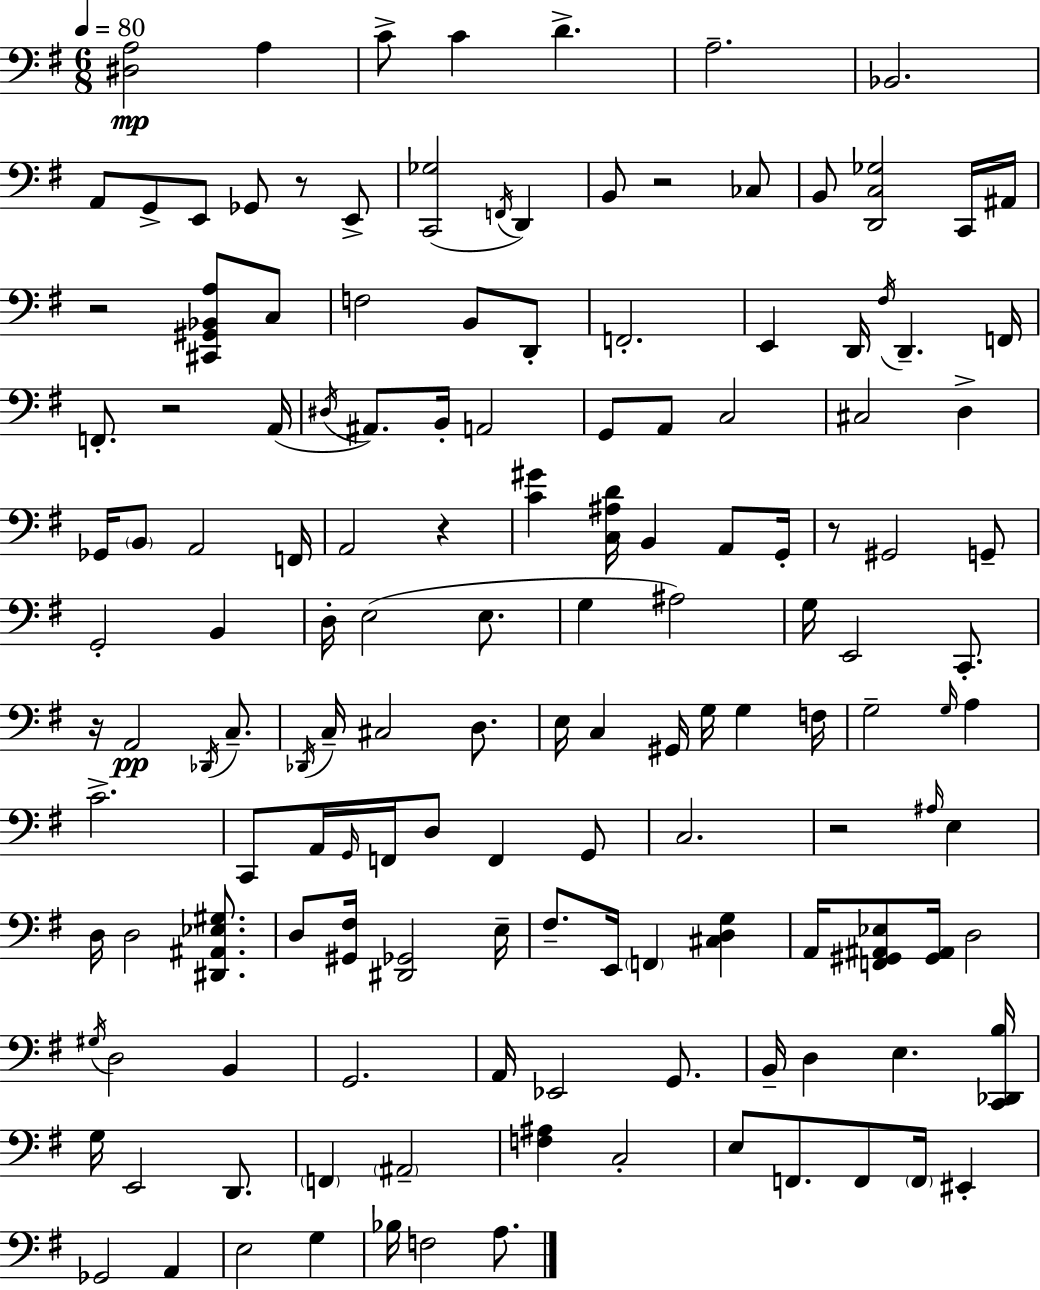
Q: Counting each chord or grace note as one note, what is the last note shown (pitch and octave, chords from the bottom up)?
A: A3